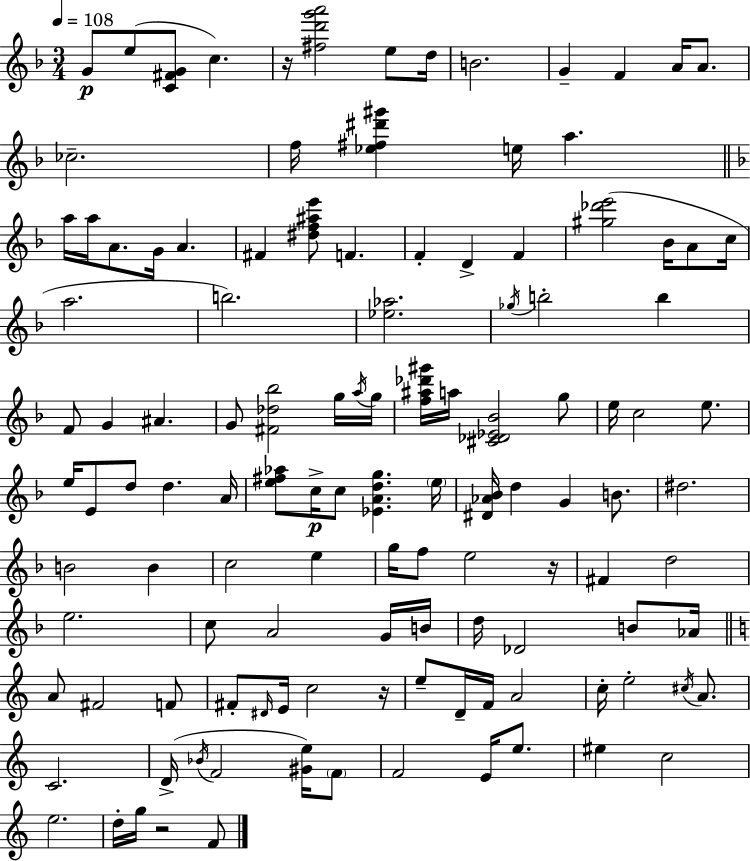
X:1
T:
M:3/4
L:1/8
Q:1/4=108
K:F
!p!G (e [C^FG] c3) | z/2 [^fd'g'a']4 e d/2 | =B6 | !tenuto!G2 F2 A/2 A3/2 |
!tenuto!_c6 | f/2 [_e^f^d'^g']2 =e/2 a3 ||
K:F
a/2 a/2 A3/2 G/2 A3 | ^F2 [^d=f^ae'] =F3 | .F2 !accent!D2 F2 | ([^g_d'e']4 B/2 A c/2 |
a6 | =b6) | [_e_a]6 | {/_g/2} .=b4 =b2 |
F G2 ^A3 | G [^F_db]4 g/2 {/a/2} g/2 | [f^a_d'^g']/2 =a/2 [^C_D_EB]4 =g | e/2 c4 e3/2 |
e/2 E d d3 A/2 | [e^f_a] !p!!accent!c/2 c [_E=Adg]3 =e/2 | [^D_AB]/2 =d2 G2 =B3/2 | ^d6 |
=B4 =B2 | c4 e2 | g/2 f e4 z/2 | ^F2 d4 |
e6 | c A4 G/2 =B/2 | d/2 _D4 =B _A/2 ||
K:Am
A ^F4 =F | .^F {^D/2} E/2 c4 z/2 | !tenuto!e !tenuto!D/2 F/2 A4 | .c/2 .e4 {/^c/2} A3/2 |
C6 | (!accent!D/2 {/_B/2} F4 [^Ge]/2) F | F4 E/2 e3/2 | ^e2 c4 |
e6 | .d/2 g/2 z4 F |]